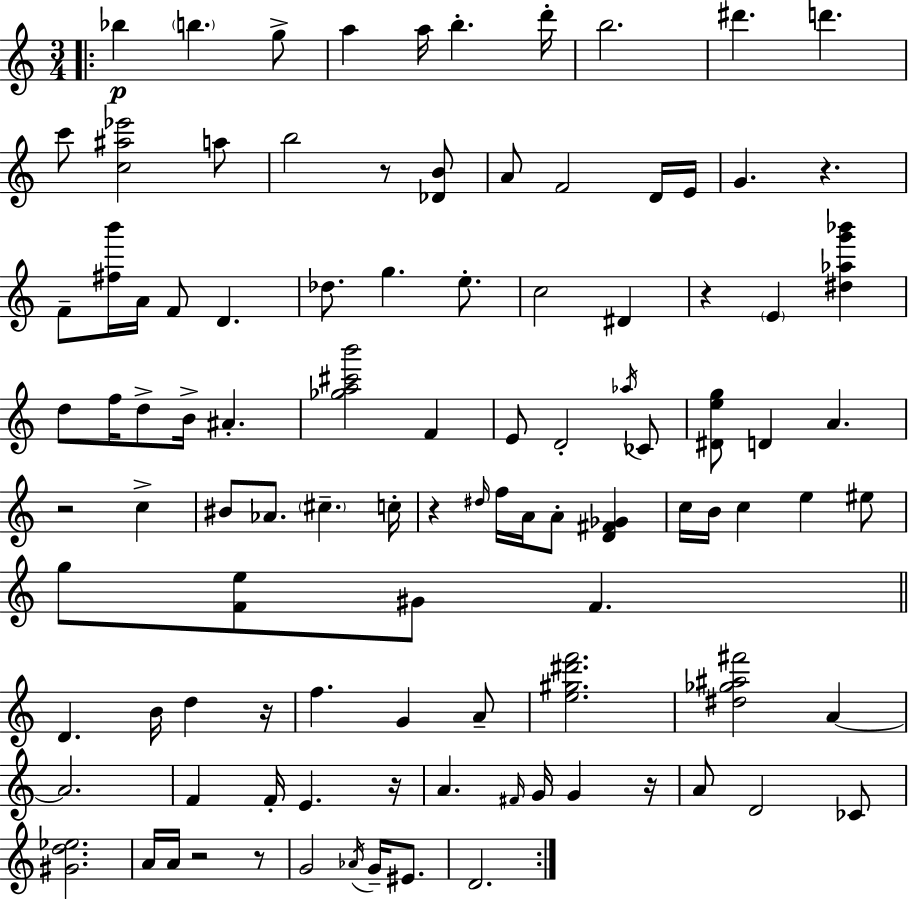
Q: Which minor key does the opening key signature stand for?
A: A minor